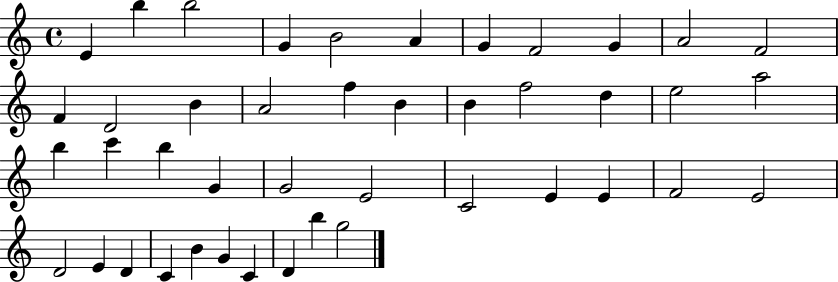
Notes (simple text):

E4/q B5/q B5/h G4/q B4/h A4/q G4/q F4/h G4/q A4/h F4/h F4/q D4/h B4/q A4/h F5/q B4/q B4/q F5/h D5/q E5/h A5/h B5/q C6/q B5/q G4/q G4/h E4/h C4/h E4/q E4/q F4/h E4/h D4/h E4/q D4/q C4/q B4/q G4/q C4/q D4/q B5/q G5/h